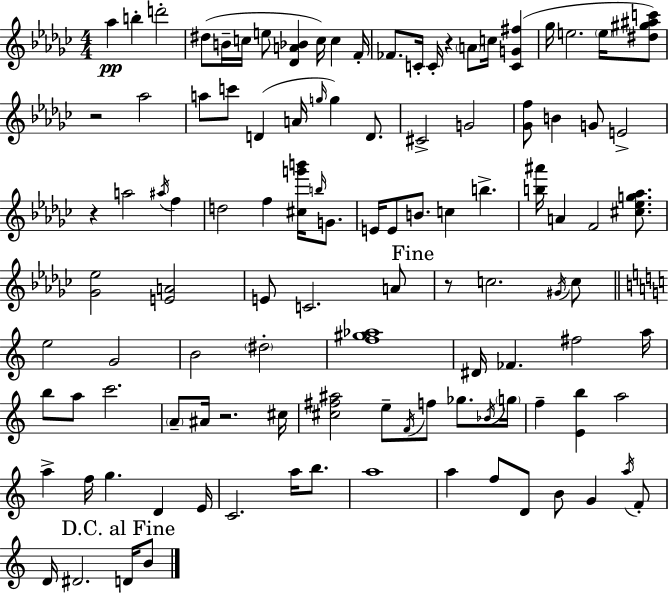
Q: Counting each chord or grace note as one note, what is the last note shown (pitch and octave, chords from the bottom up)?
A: B4